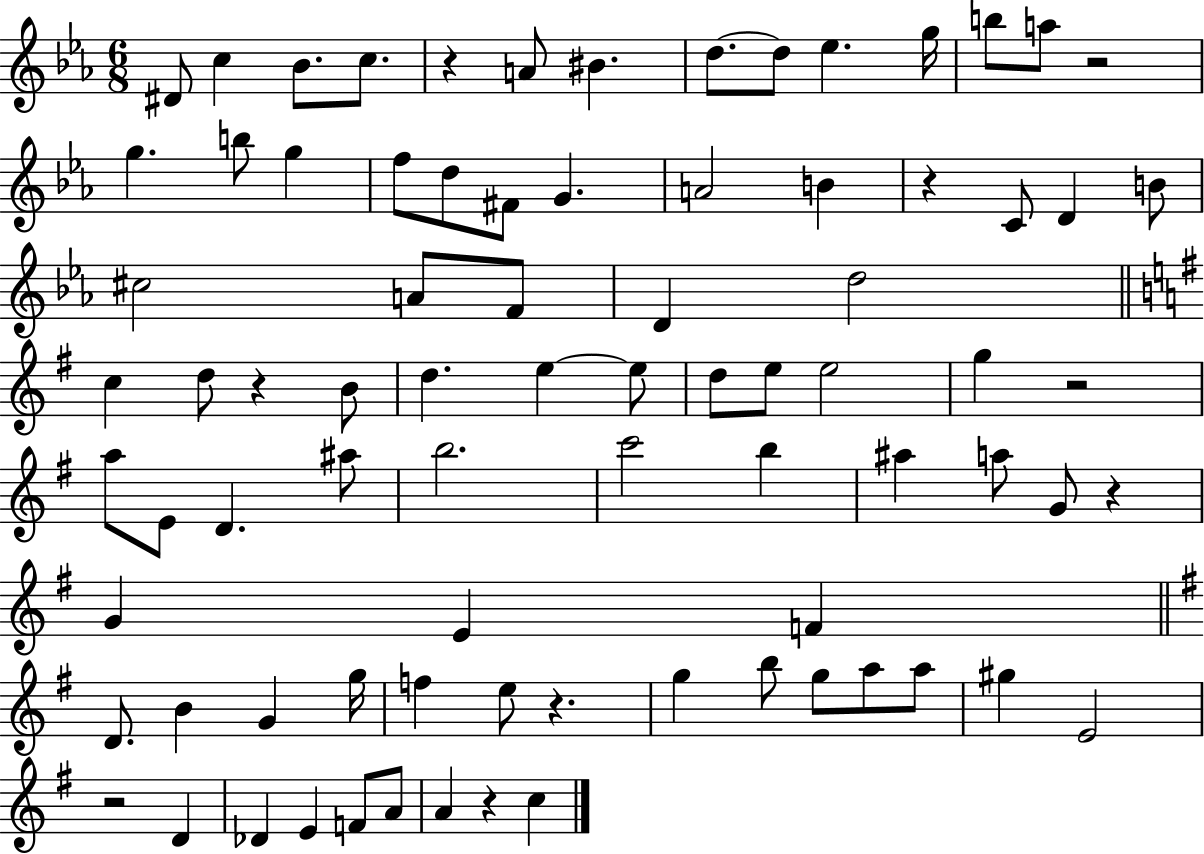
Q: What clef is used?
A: treble